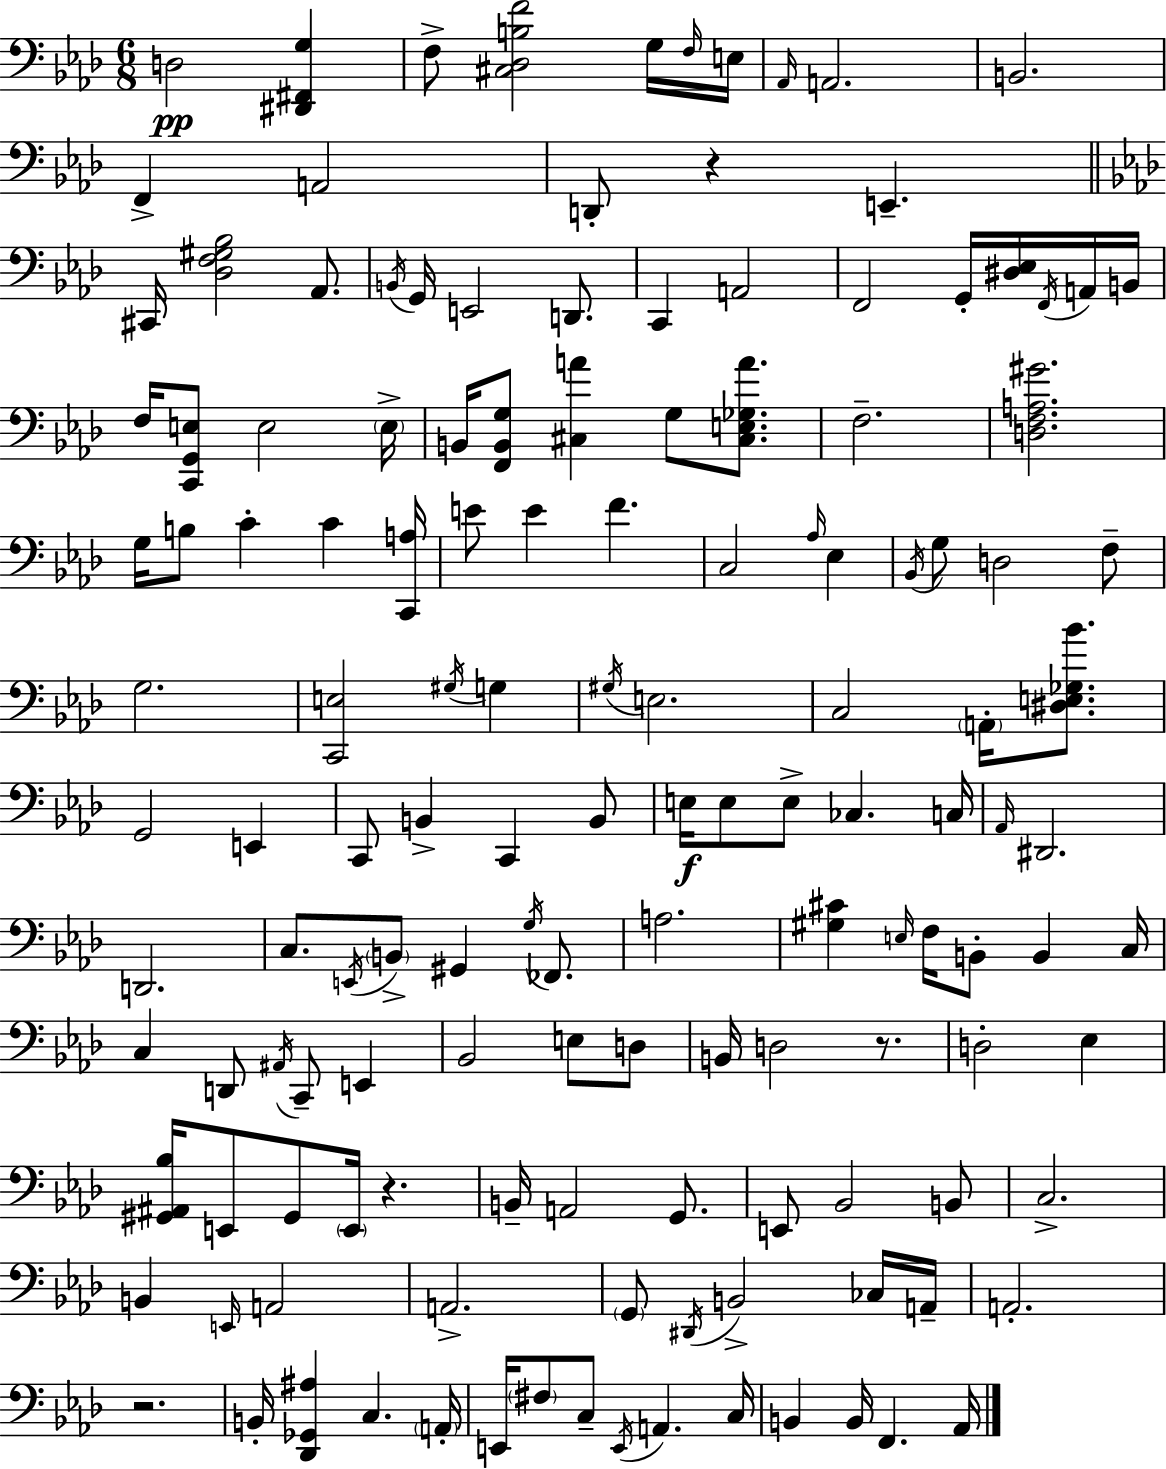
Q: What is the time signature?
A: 6/8